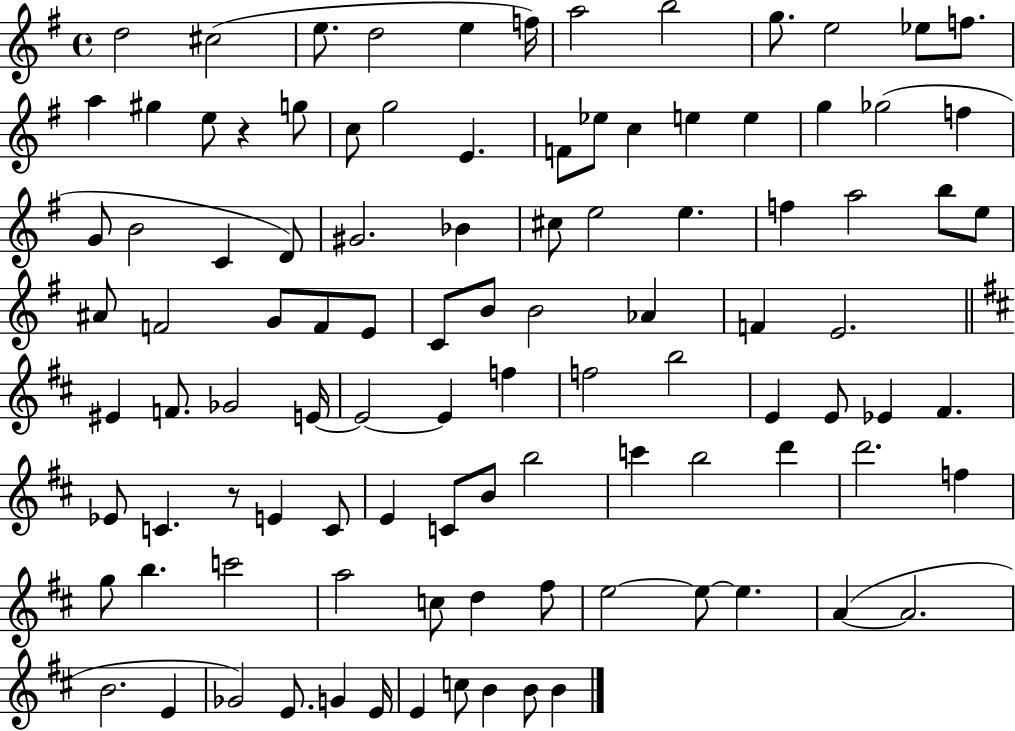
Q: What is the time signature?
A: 4/4